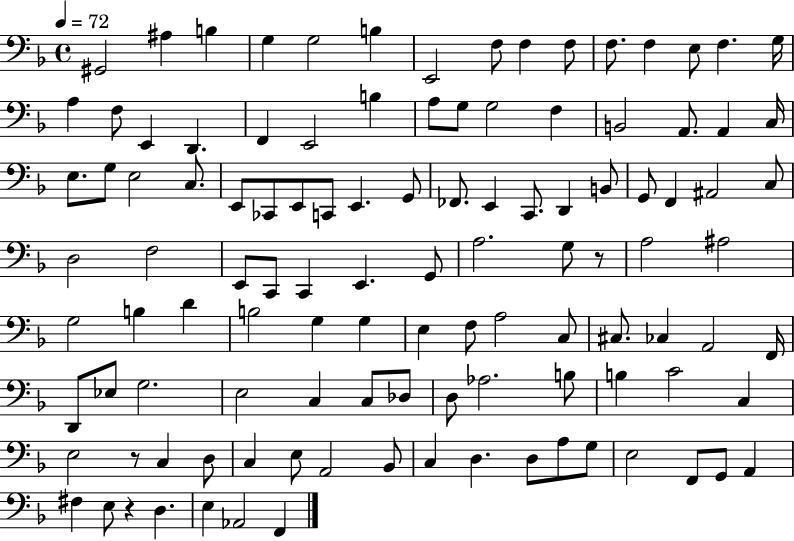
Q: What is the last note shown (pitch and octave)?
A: F2